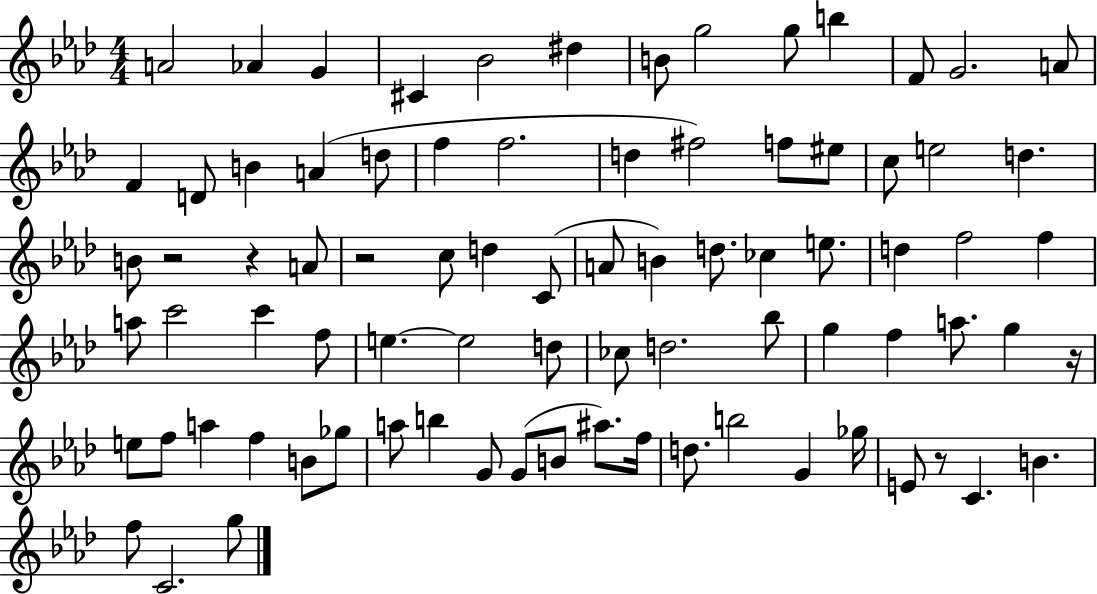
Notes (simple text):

A4/h Ab4/q G4/q C#4/q Bb4/h D#5/q B4/e G5/h G5/e B5/q F4/e G4/h. A4/e F4/q D4/e B4/q A4/q D5/e F5/q F5/h. D5/q F#5/h F5/e E#5/e C5/e E5/h D5/q. B4/e R/h R/q A4/e R/h C5/e D5/q C4/e A4/e B4/q D5/e. Cb5/q E5/e. D5/q F5/h F5/q A5/e C6/h C6/q F5/e E5/q. E5/h D5/e Cb5/e D5/h. Bb5/e G5/q F5/q A5/e. G5/q R/s E5/e F5/e A5/q F5/q B4/e Gb5/e A5/e B5/q G4/e G4/e B4/e A#5/e. F5/s D5/e. B5/h G4/q Gb5/s E4/e R/e C4/q. B4/q. F5/e C4/h. G5/e